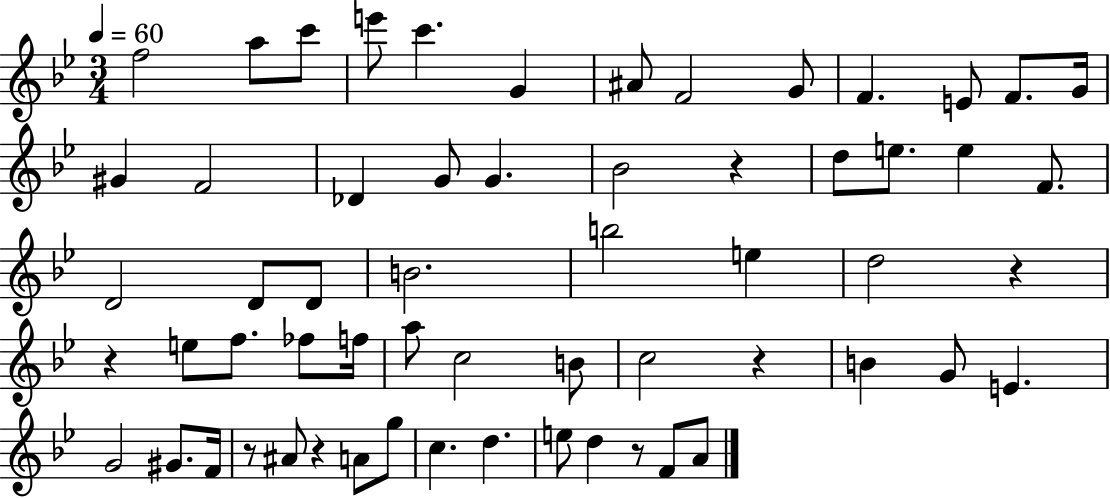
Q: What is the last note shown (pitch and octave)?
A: A4